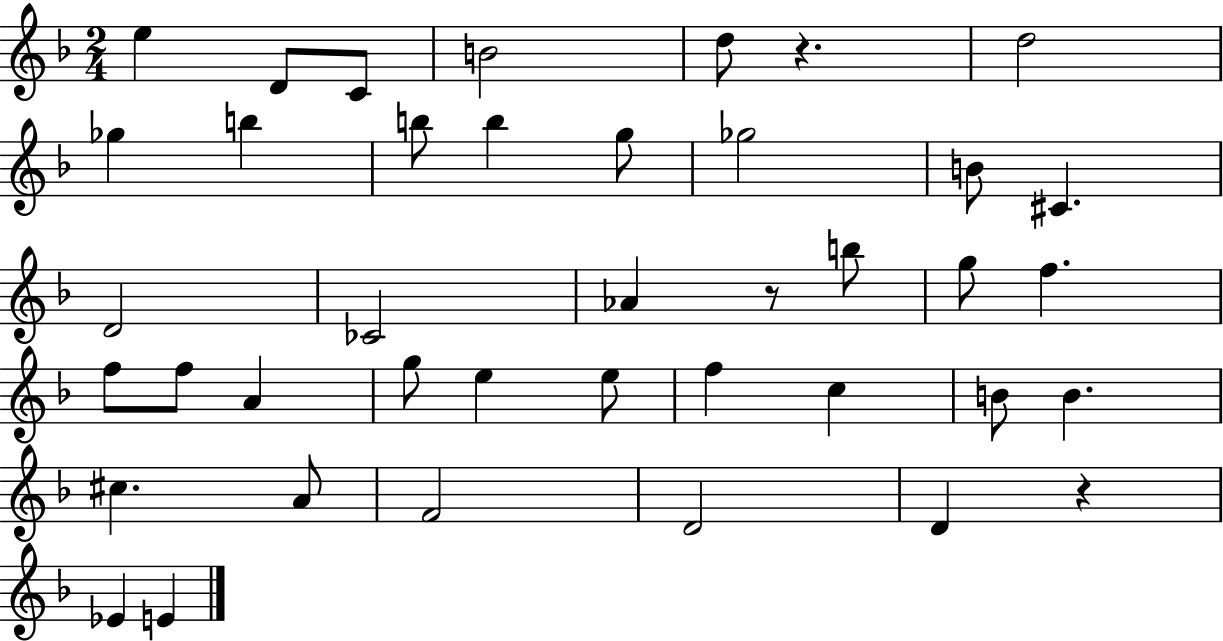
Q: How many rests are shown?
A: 3